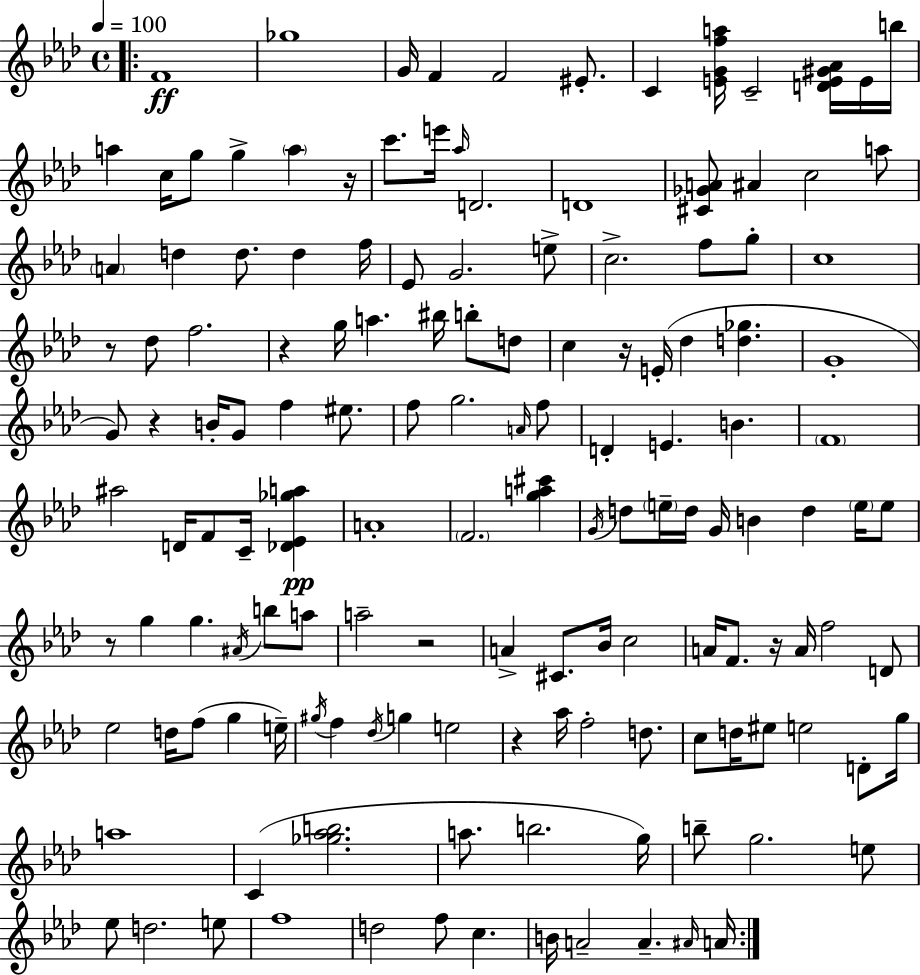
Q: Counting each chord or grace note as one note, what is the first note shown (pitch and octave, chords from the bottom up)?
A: F4